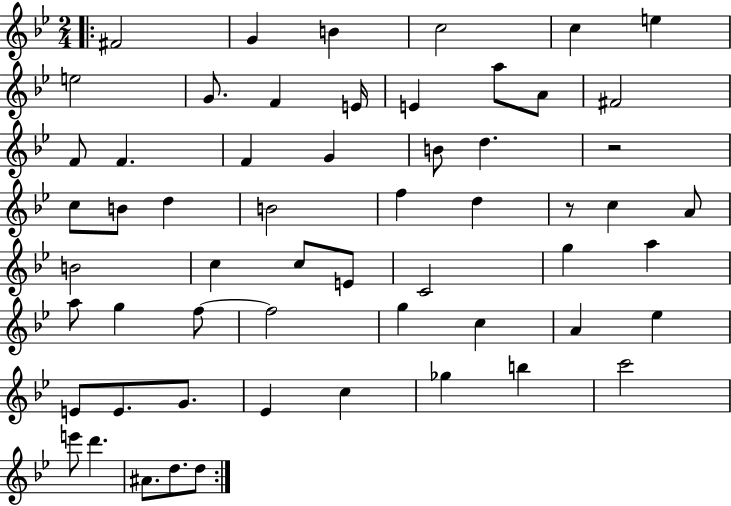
{
  \clef treble
  \numericTimeSignature
  \time 2/4
  \key bes \major
  \repeat volta 2 { \bar ".|:" fis'2 | g'4 b'4 | c''2 | c''4 e''4 | \break e''2 | g'8. f'4 e'16 | e'4 a''8 a'8 | fis'2 | \break f'8 f'4. | f'4 g'4 | b'8 d''4. | r2 | \break c''8 b'8 d''4 | b'2 | f''4 d''4 | r8 c''4 a'8 | \break b'2 | c''4 c''8 e'8 | c'2 | g''4 a''4 | \break a''8 g''4 f''8~ | f''2 | g''4 c''4 | a'4 ees''4 | \break e'8 e'8. g'8. | ees'4 c''4 | ges''4 b''4 | c'''2 | \break e'''8 d'''4. | ais'8. d''8. d''8 | }
}